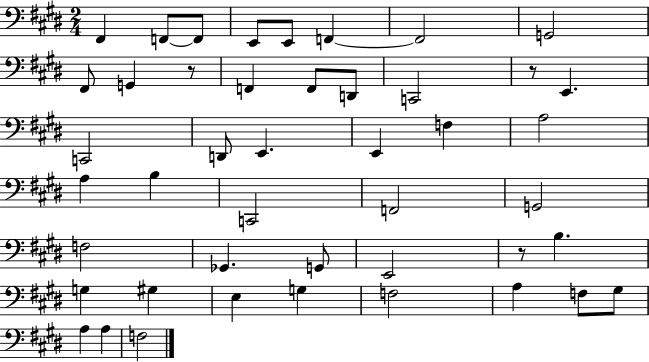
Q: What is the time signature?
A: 2/4